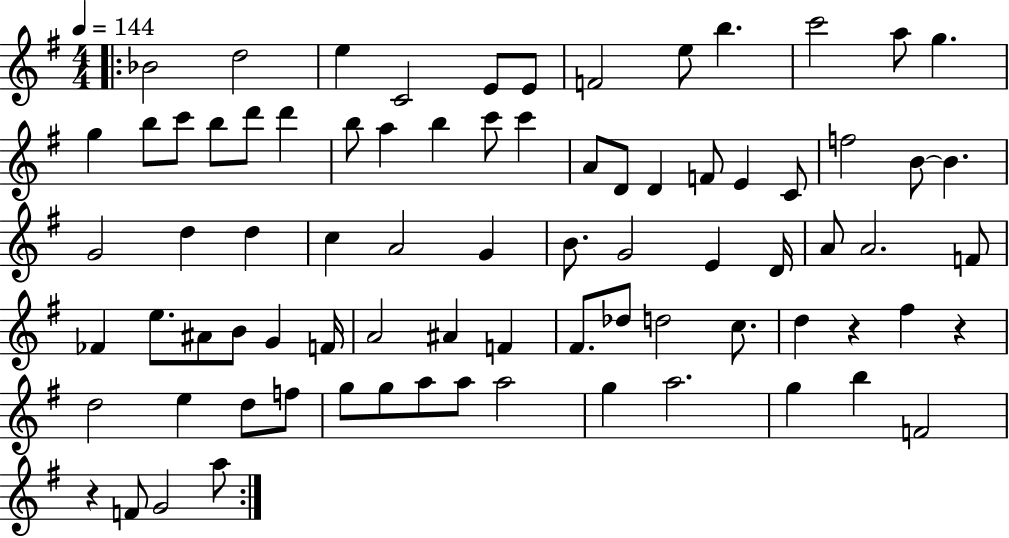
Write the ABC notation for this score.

X:1
T:
M:4/4
L:1/8
Q:1/4=144
K:G
|: _B4 d4 | e2 C4 E E | =F4 e b3 | c'4 a g3 |
g2 b c' b d' d'2 | b a2 b2 c' c'2 | A D D2 =F E2 C | =f4 B- B3 |
G4 d2 d2 | c2 A4 G2 | B3/2 G4 E2 D/2 | A A6 =F |
_F2 e3/2 ^A B G2 =F/2 | A4 ^A2 =F2 | F3/2 _d =d4 c3/2 | d2 z2 f2 z2 |
d4 e2 d =f | g g a a a4 | g2 a6 | g2 b2 =F4 |
z2 =F G4 a :|